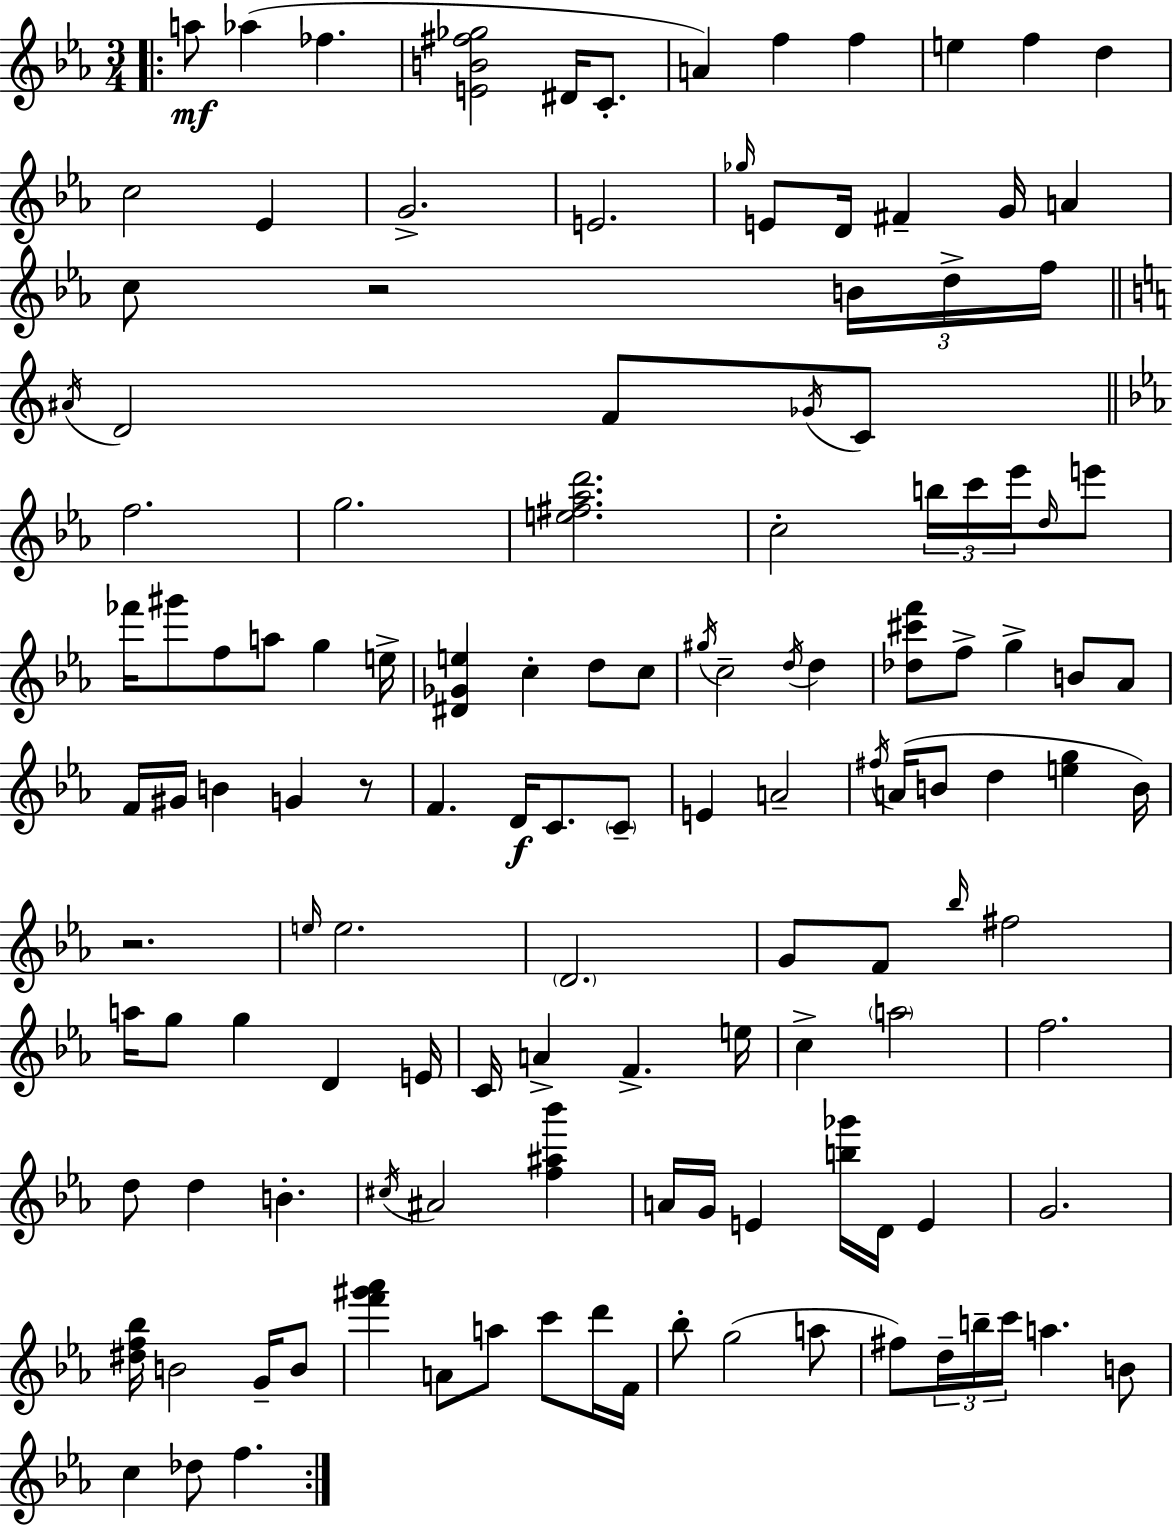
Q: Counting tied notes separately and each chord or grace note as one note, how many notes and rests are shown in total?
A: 132